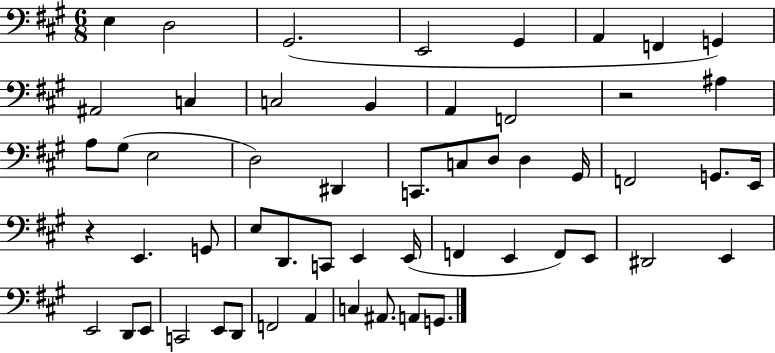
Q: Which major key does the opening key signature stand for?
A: A major